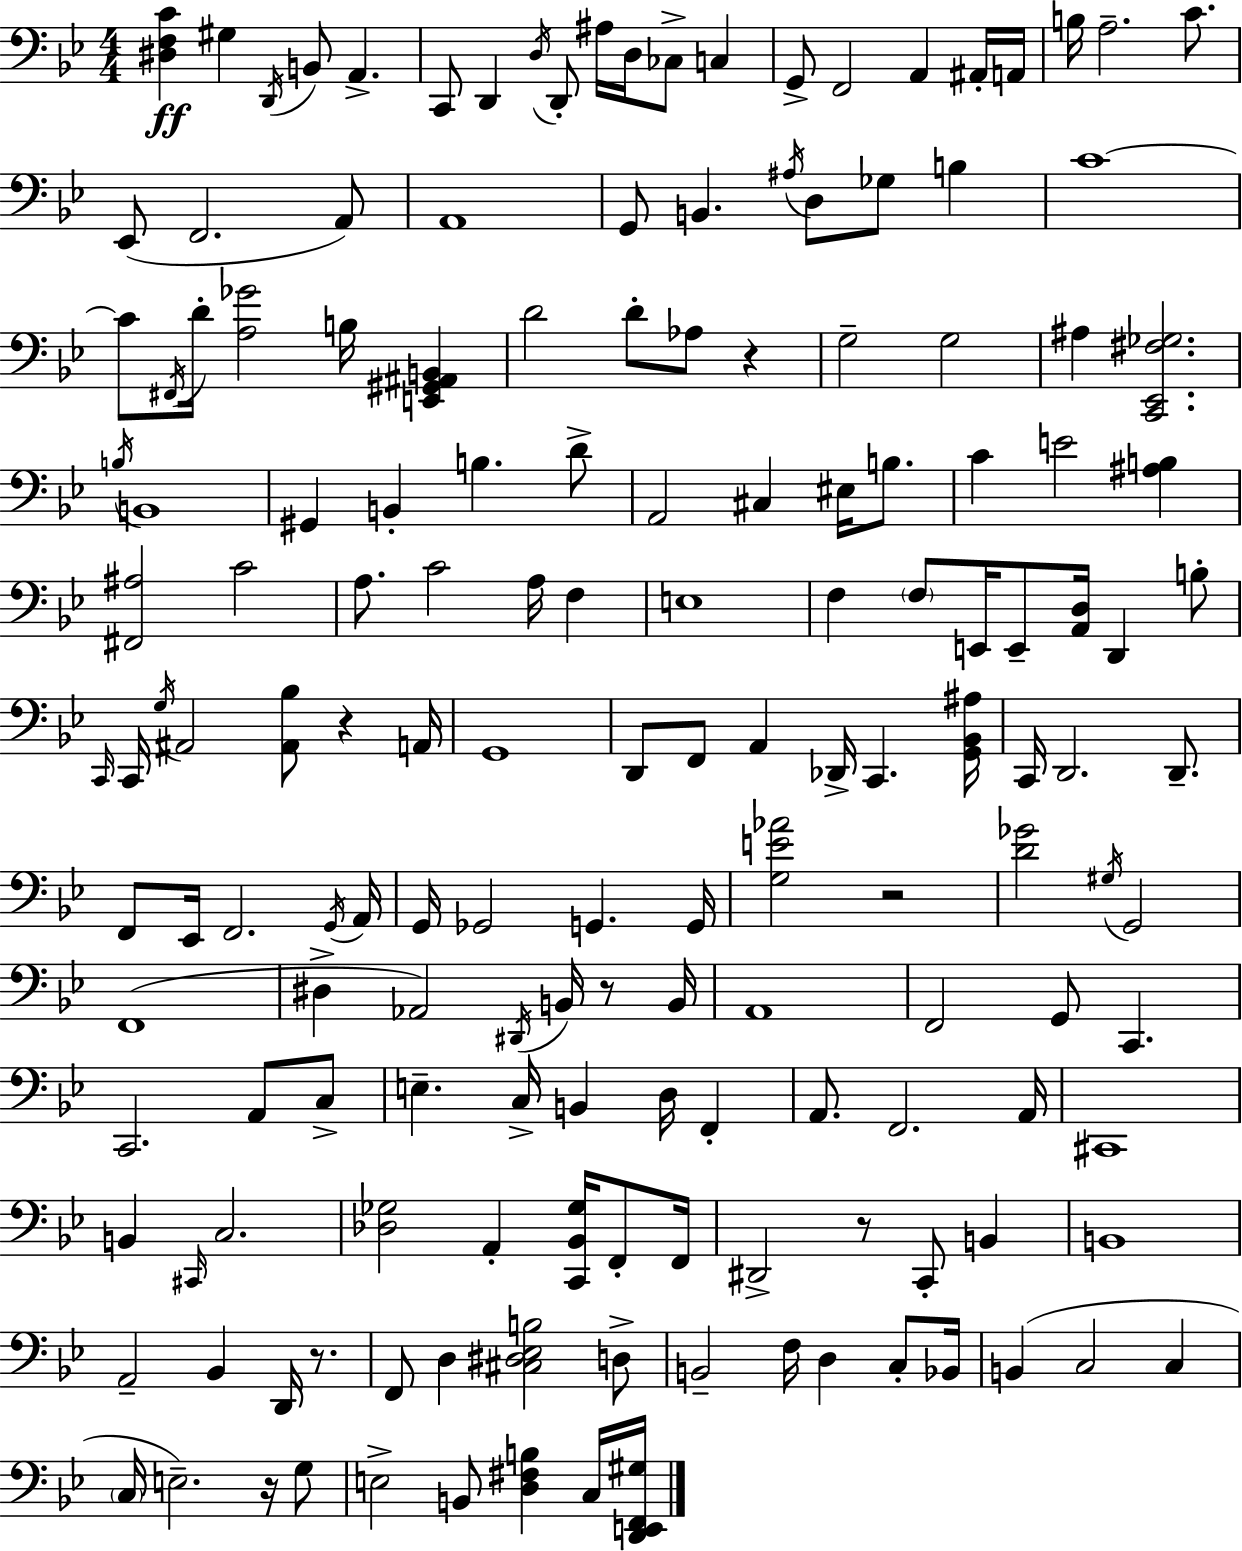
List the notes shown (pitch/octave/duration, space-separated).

[D#3,F3,C4]/q G#3/q {D2/s} B2/e A2/q. C2/e D2/q {D3/s} D2/e A#3/s D3/s Cb3/e C3/q G2/e F2/h A2/q A#2/s A2/s B3/s A3/h. C4/e. Eb2/e F2/h. A2/e A2/w G2/e B2/q. {A#3/s} D3/e Gb3/e B3/q C4/w C4/e {F#2/s} D4/s [A3,Gb4]/h B3/s [E2,G#2,A#2,B2]/q D4/h D4/e Ab3/e R/q G3/h G3/h A#3/q [C2,Eb2,F#3,Gb3]/h. {B3/s} B2/w G#2/q B2/q B3/q. D4/e A2/h C#3/q E#3/s B3/e. C4/q E4/h [A#3,B3]/q [F#2,A#3]/h C4/h A3/e. C4/h A3/s F3/q E3/w F3/q F3/e E2/s E2/e [A2,D3]/s D2/q B3/e {C2/s} C2/s {G3/s} A#2/h [A#2,Bb3]/e R/q A2/s G2/w D2/e F2/e A2/q Db2/s C2/q. [G2,Bb2,A#3]/s C2/s D2/h. D2/e. F2/e Eb2/s F2/h. {G2/s} A2/s G2/s Gb2/h G2/q. G2/s [G3,E4,Ab4]/h R/h [D4,Gb4]/h {G#3/s} G2/h F2/w D#3/q Ab2/h {D#2/s} B2/s R/e B2/s A2/w F2/h G2/e C2/q. C2/h. A2/e C3/e E3/q. C3/s B2/q D3/s F2/q A2/e. F2/h. A2/s C#2/w B2/q {C#2/s} C3/h. [Db3,Gb3]/h A2/q [C2,Bb2,Gb3]/s F2/e F2/s D#2/h R/e C2/e B2/q B2/w A2/h Bb2/q D2/s R/e. F2/e D3/q [C#3,D#3,Eb3,B3]/h D3/e B2/h F3/s D3/q C3/e Bb2/s B2/q C3/h C3/q C3/s E3/h. R/s G3/e E3/h B2/e [D3,F#3,B3]/q C3/s [D2,E2,F2,G#3]/s